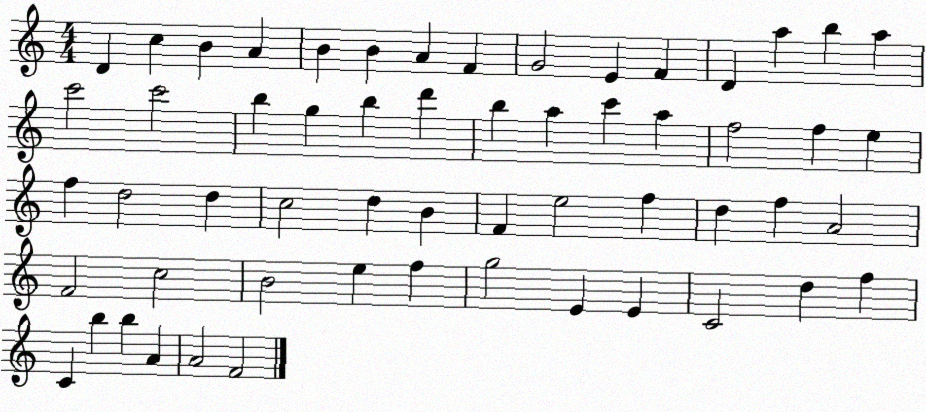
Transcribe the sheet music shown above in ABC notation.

X:1
T:
M:4/4
L:1/8
K:C
D2 c2 B2 A2 | B2 B2 A2 F2 | G4 E2 F2 | D2 a2 b2 a2 |
c'4 c'4 | b2 g2 b2 d'2 | b2 a2 c'2 a2 | f4 f2 e2 |
f2 d4 d2 | c4 d2 B2 | F2 e4 f2 | d2 f2 A4 |
F4 c4 | B4 e2 f2 | g4 E2 E2 | C4 d2 f2 |
C2 b2 b2 A2 | A4 F4 |]